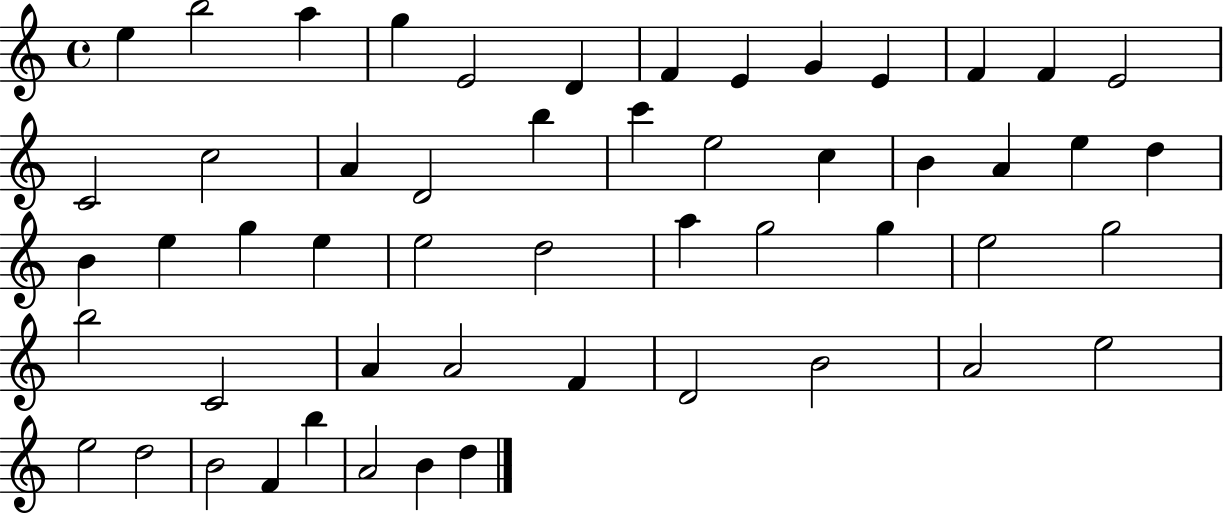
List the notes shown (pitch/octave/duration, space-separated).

E5/q B5/h A5/q G5/q E4/h D4/q F4/q E4/q G4/q E4/q F4/q F4/q E4/h C4/h C5/h A4/q D4/h B5/q C6/q E5/h C5/q B4/q A4/q E5/q D5/q B4/q E5/q G5/q E5/q E5/h D5/h A5/q G5/h G5/q E5/h G5/h B5/h C4/h A4/q A4/h F4/q D4/h B4/h A4/h E5/h E5/h D5/h B4/h F4/q B5/q A4/h B4/q D5/q